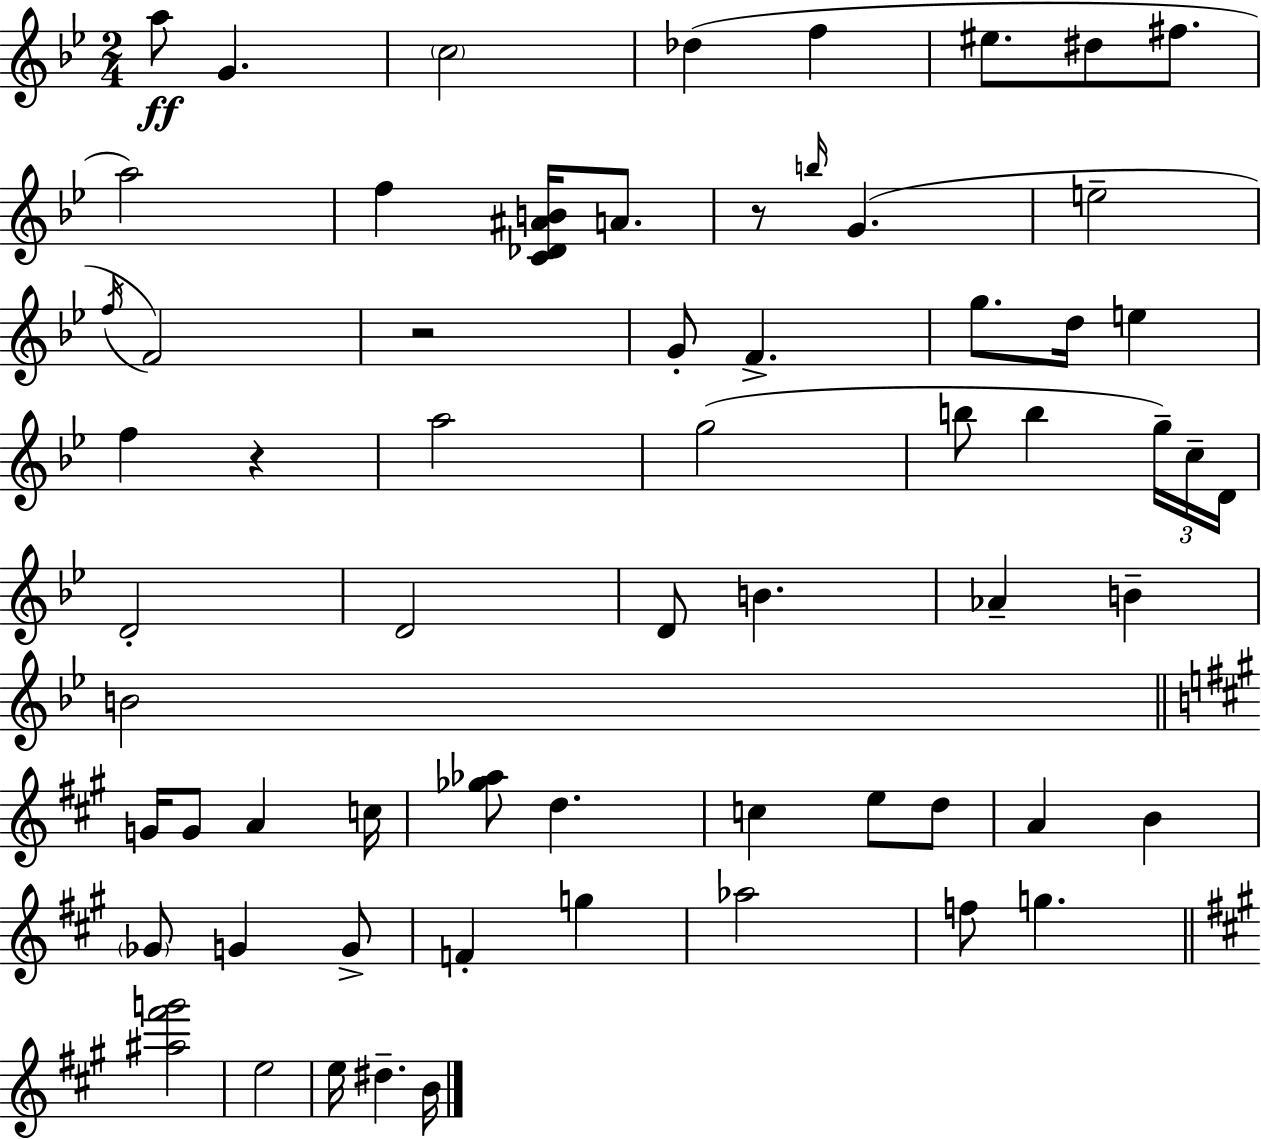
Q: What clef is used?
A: treble